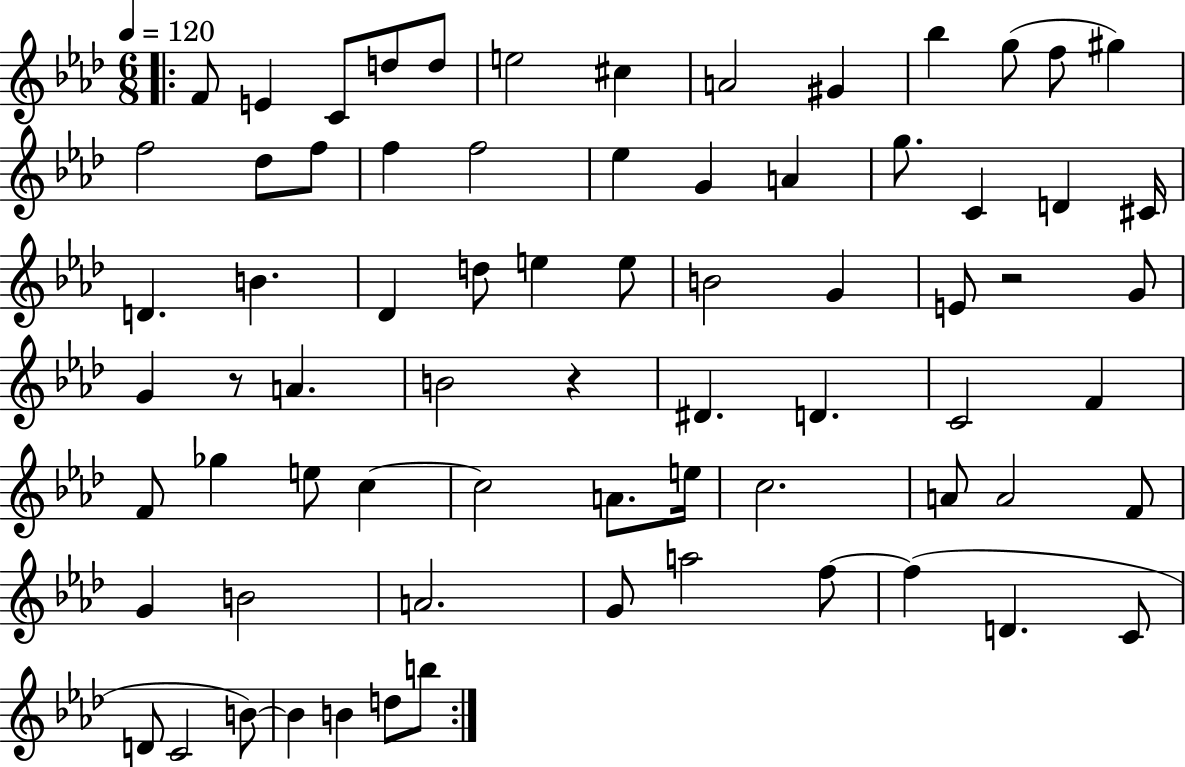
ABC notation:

X:1
T:
M:6/8
L:1/8
Q:1/4=120
K:Ab
|: F =E2 C =d =d | =e4 ^c2 | =A4 ^G2 | b2 (g f ^g2) |
f4 d f | f2 f4 | e2 G2 =A2 | g3/2 C2 =D2 ^C/2 |
=D3 =B3 | D2 =d =e2 =e | =B4 G2 | =E z4 G |
G2 z =A3 | =B4 z2 | ^D3 =D3 | C4 F2 |
F _g2 =e c2- | c4 =A3/2 =e/2 | c6 | =A =A4 F |
G2 =B4 | =A6 | G =a4 f- | (f2 =D3 C |
=D C4 =B-) | =B2 =B2 =d =b :|